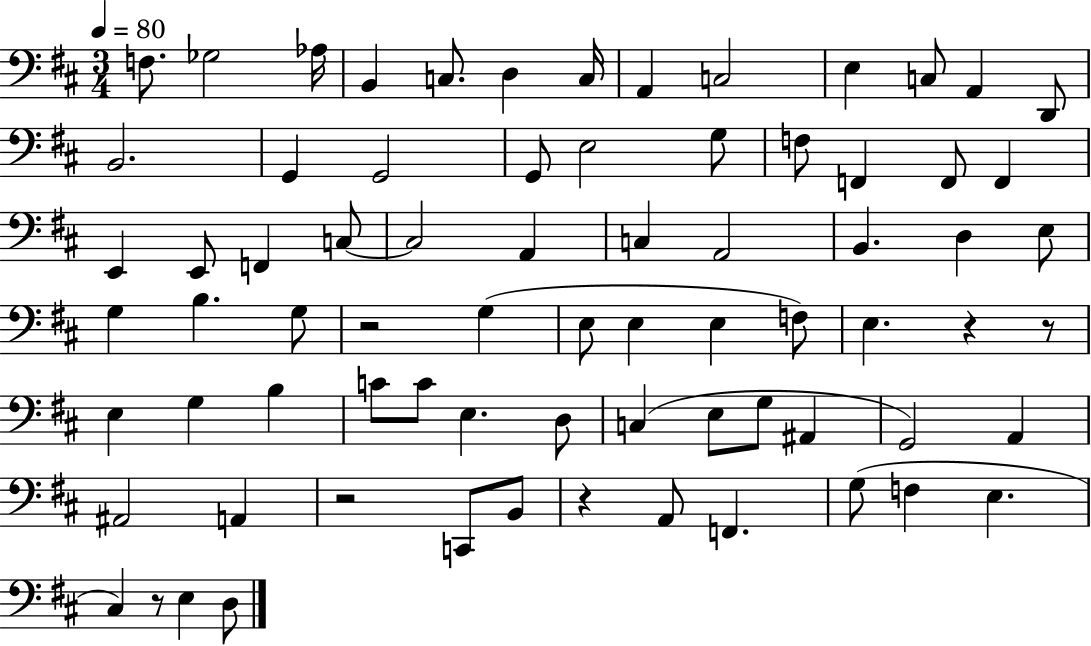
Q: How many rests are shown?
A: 6